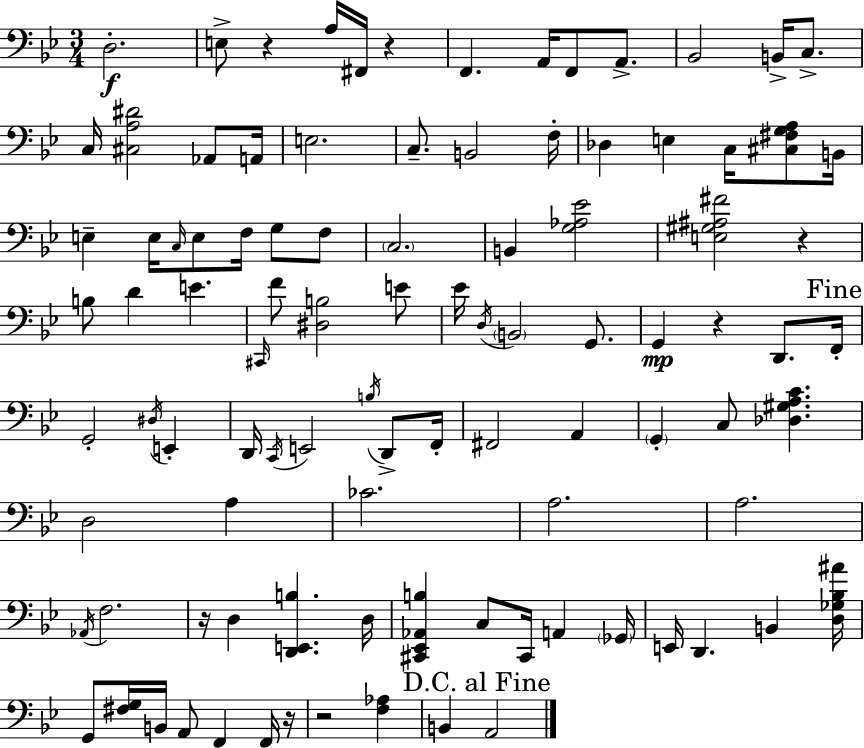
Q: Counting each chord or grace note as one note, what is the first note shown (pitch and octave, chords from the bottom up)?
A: D3